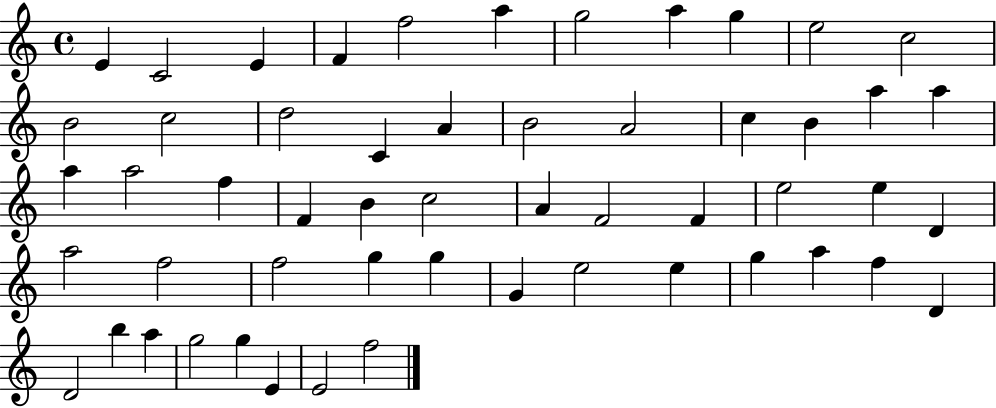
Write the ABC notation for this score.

X:1
T:
M:C
L:1/8
K:C
E2 C4 E2 | F2 f4 a2 | g4 a2 g2 | e4 c4 |
B4 c4 | d4 C2 A2 | B4 A4 | c2 B2 a2 a2 |
a2 a4 f2 | F2 B2 c4 | A2 F4 F2 | e4 e2 D2 |
a4 f4 | f4 g2 g2 | G2 e4 e2 | g2 a2 f2 D2 |
D4 b2 a2 | g4 g2 E2 | E4 f4 |]